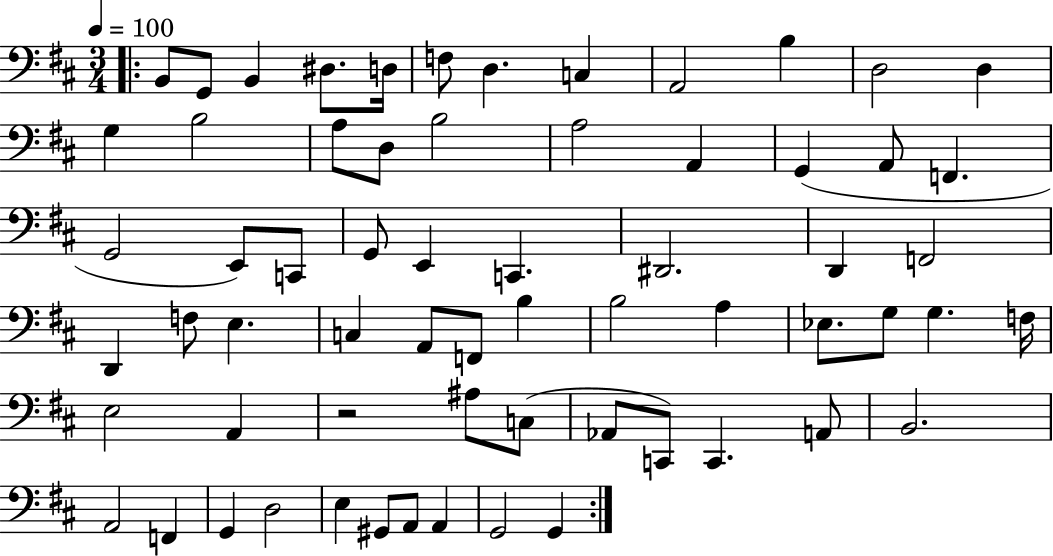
B2/e G2/e B2/q D#3/e. D3/s F3/e D3/q. C3/q A2/h B3/q D3/h D3/q G3/q B3/h A3/e D3/e B3/h A3/h A2/q G2/q A2/e F2/q. G2/h E2/e C2/e G2/e E2/q C2/q. D#2/h. D2/q F2/h D2/q F3/e E3/q. C3/q A2/e F2/e B3/q B3/h A3/q Eb3/e. G3/e G3/q. F3/s E3/h A2/q R/h A#3/e C3/e Ab2/e C2/e C2/q. A2/e B2/h. A2/h F2/q G2/q D3/h E3/q G#2/e A2/e A2/q G2/h G2/q